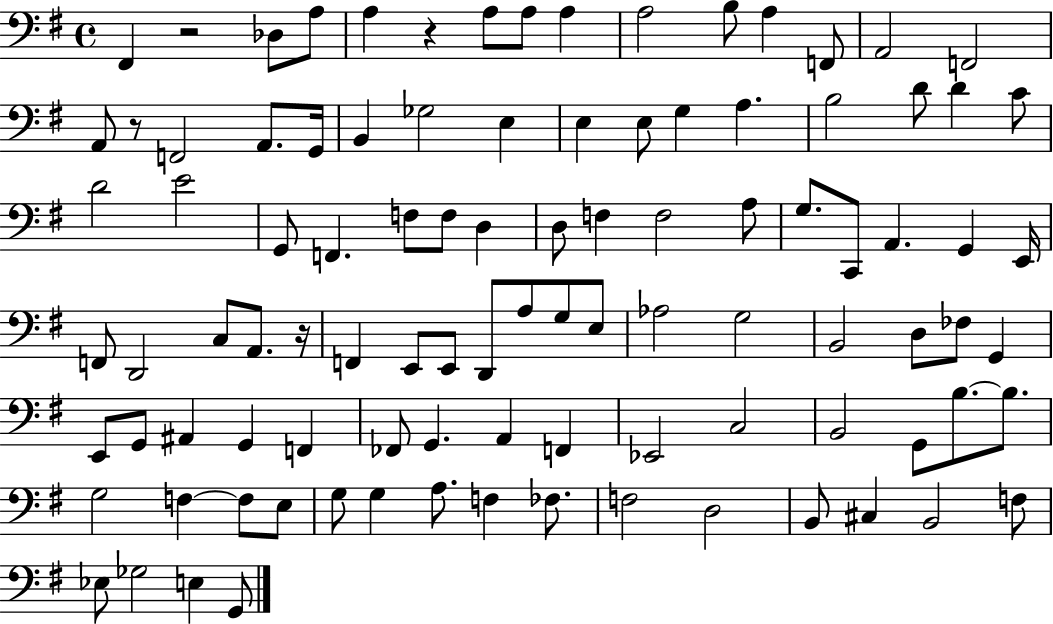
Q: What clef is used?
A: bass